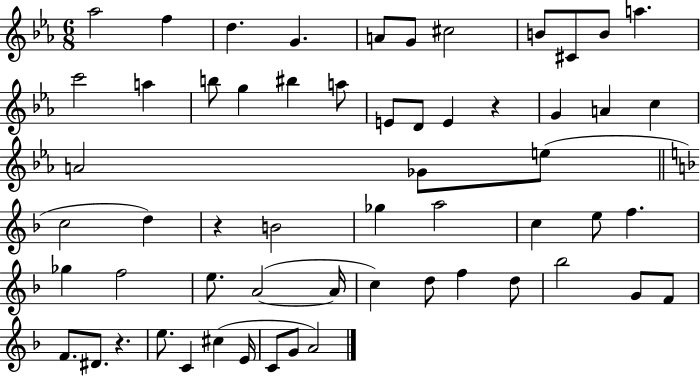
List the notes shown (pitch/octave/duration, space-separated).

Ab5/h F5/q D5/q. G4/q. A4/e G4/e C#5/h B4/e C#4/e B4/e A5/q. C6/h A5/q B5/e G5/q B#5/q A5/e E4/e D4/e E4/q R/q G4/q A4/q C5/q A4/h Gb4/e E5/e C5/h D5/q R/q B4/h Gb5/q A5/h C5/q E5/e F5/q. Gb5/q F5/h E5/e. A4/h A4/s C5/q D5/e F5/q D5/e Bb5/h G4/e F4/e F4/e. D#4/e. R/q. E5/e. C4/q C#5/q E4/s C4/e G4/e A4/h